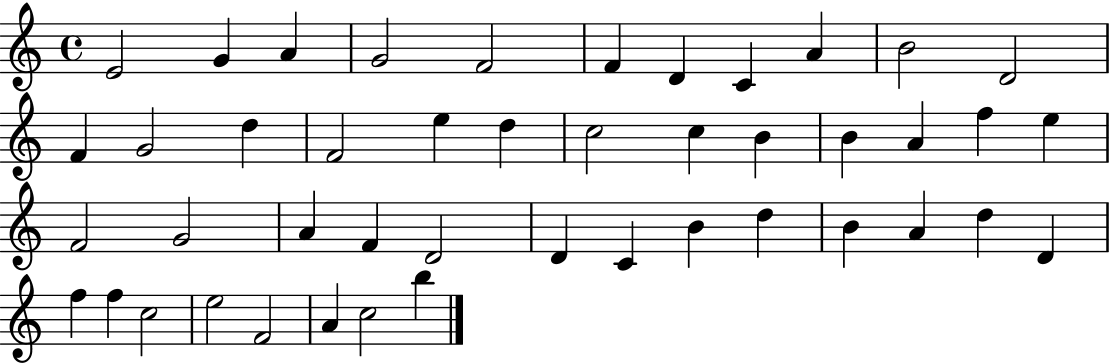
E4/h G4/q A4/q G4/h F4/h F4/q D4/q C4/q A4/q B4/h D4/h F4/q G4/h D5/q F4/h E5/q D5/q C5/h C5/q B4/q B4/q A4/q F5/q E5/q F4/h G4/h A4/q F4/q D4/h D4/q C4/q B4/q D5/q B4/q A4/q D5/q D4/q F5/q F5/q C5/h E5/h F4/h A4/q C5/h B5/q